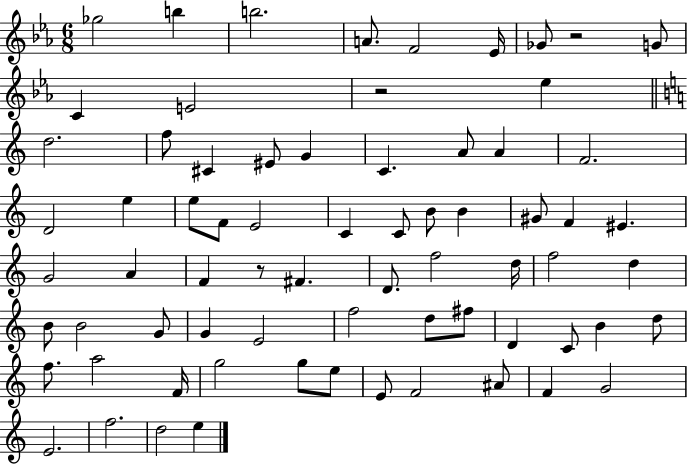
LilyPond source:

{
  \clef treble
  \numericTimeSignature
  \time 6/8
  \key ees \major
  ges''2 b''4 | b''2. | a'8. f'2 ees'16 | ges'8 r2 g'8 | \break c'4 e'2 | r2 ees''4 | \bar "||" \break \key a \minor d''2. | f''8 cis'4 eis'8 g'4 | c'4. a'8 a'4 | f'2. | \break d'2 e''4 | e''8 f'8 e'2 | c'4 c'8 b'8 b'4 | gis'8 f'4 eis'4. | \break g'2 a'4 | f'4 r8 fis'4. | d'8. f''2 d''16 | f''2 d''4 | \break b'8 b'2 g'8 | g'4 e'2 | f''2 d''8 fis''8 | d'4 c'8 b'4 d''8 | \break f''8. a''2 f'16 | g''2 g''8 e''8 | e'8 f'2 ais'8 | f'4 g'2 | \break e'2. | f''2. | d''2 e''4 | \bar "|."
}